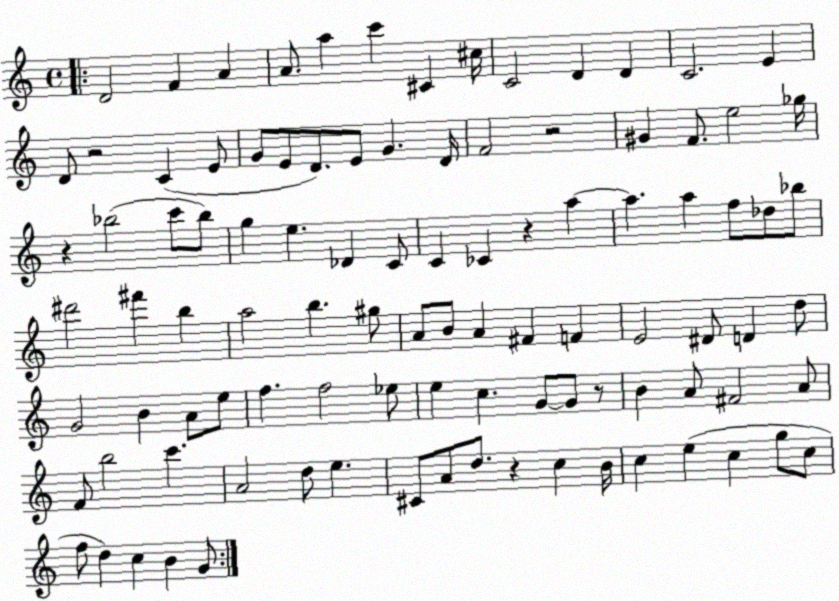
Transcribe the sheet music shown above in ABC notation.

X:1
T:
M:C
L:1/8
K:C
|: D4 F2 A2 | A3/2 a2 c'2 ^C2 ^c/2 | C4 D2 D2 | C6 E2 |
D z4 (C2 E | G E D3/2) E G3 D/2 | F4 z4 | ^G2 F3/2 e4 _g/2 |
z2 (_b4 c' _b) | g2 e3 _D2 C | C2 _C2 z2 a2- | a3 a2 f _d _b |
^d'4 ^f'2 b2 | a4 b3 ^g | A B A2 ^F2 =F2 | E4 ^D =D2 =d |
G4 B2 A e | f3 f4 _e | e2 c3 G- G z | B2 A ^F4 A |
F b4 c'3 | A4 d e3 | ^C A d3/2 z2 =c2 B/2 | c2 (e2 c2 g c |
f d2) c2 B2 G :|